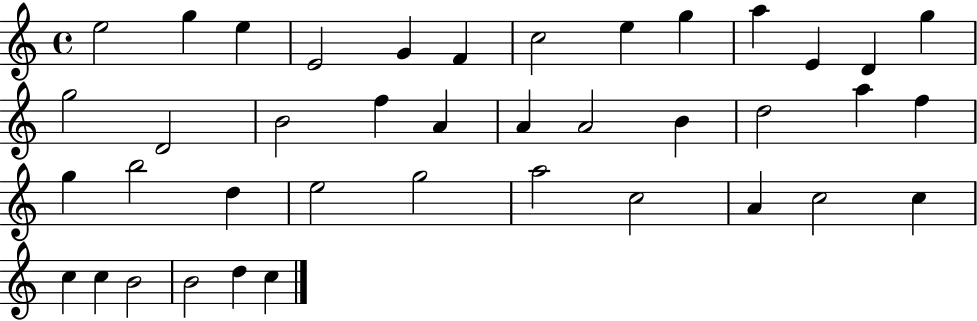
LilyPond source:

{
  \clef treble
  \time 4/4
  \defaultTimeSignature
  \key c \major
  e''2 g''4 e''4 | e'2 g'4 f'4 | c''2 e''4 g''4 | a''4 e'4 d'4 g''4 | \break g''2 d'2 | b'2 f''4 a'4 | a'4 a'2 b'4 | d''2 a''4 f''4 | \break g''4 b''2 d''4 | e''2 g''2 | a''2 c''2 | a'4 c''2 c''4 | \break c''4 c''4 b'2 | b'2 d''4 c''4 | \bar "|."
}